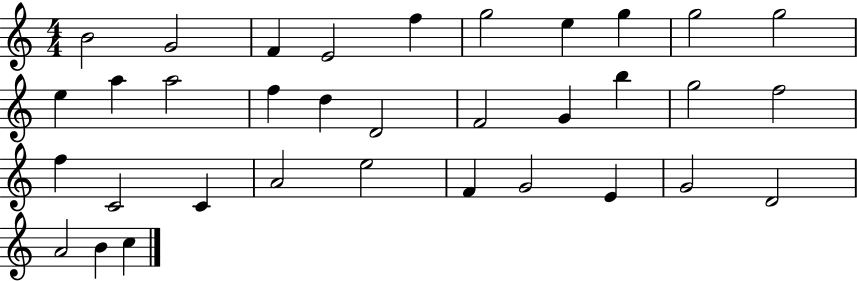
X:1
T:
M:4/4
L:1/8
K:C
B4 G4 | F2 E4 f2 | g4 e2 g2 | g4 g4 |
e2 a2 a4 | f2 d2 D4 | F4 G2 b2 | g4 f4 |
f2 C4 C2 | A4 e4 | F2 G4 E2 | G4 D4 |
A4 B2 c2 |]